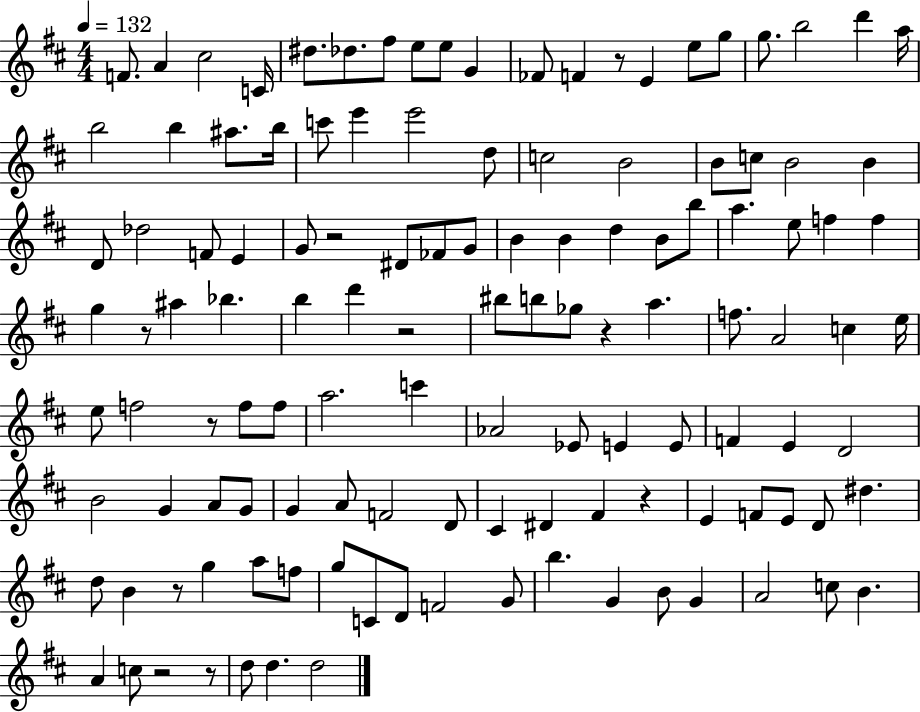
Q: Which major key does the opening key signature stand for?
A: D major